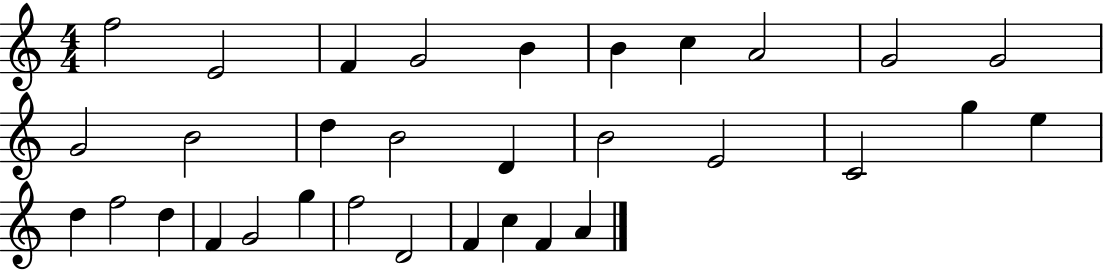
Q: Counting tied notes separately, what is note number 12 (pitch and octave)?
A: B4